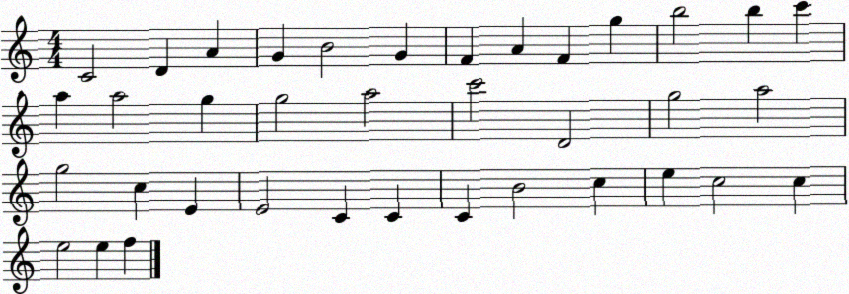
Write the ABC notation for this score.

X:1
T:
M:4/4
L:1/8
K:C
C4 D2 A2 | G2 B4 G2 | F2 A2 F2 g2 | b4 b2 c'2 |
a2 a4 g2 | g4 a4 | c'4 D4 | g4 a4 |
g4 c2 E2 | E4 C2 C2 | C2 B4 c2 | e2 c4 c2 |
e4 e2 f2 |]